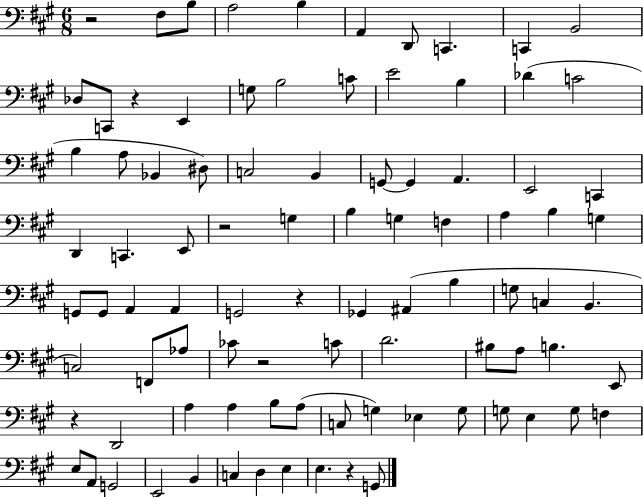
X:1
T:
M:6/8
L:1/8
K:A clef=bass
z4 F, B, | A,4 B,2 | A,,2 D,, =C,,3 | =C,,2 B,,4 |
_D, =C,, z2 E,,2 | =G, B,4 =C | E4 B,2 | (_D2 =C4 |
B,2 A, _B,,2 ^D,) | =C,4 B,,2 | =G,,- =G,,2 A,,3 | E,,4 =C,,2 |
D,,2 =C,,3 E,, | z4 =G,2 | B,2 =G,2 =F,2 | A,2 B,2 =G,2 |
=G,, =G,, A,,2 A,,2 | =G,,4 z2 | _G,,2 (^A,,2 B,2 | =G, =C,2 B,,3 |
=C,4) =F,, _A, | _C z4 =C | D6 | ^B, A, =B,3 E,, |
z2 D,,4 | A,2 A,2 B, (A, | =C, =G,2) _E,2 =G, | =G, E,2 =G, =F,2 |
E, A,, =G,,4 | E,,4 B,,2 | =C,2 D,2 E,2 | E,3 z2 =G,, |]